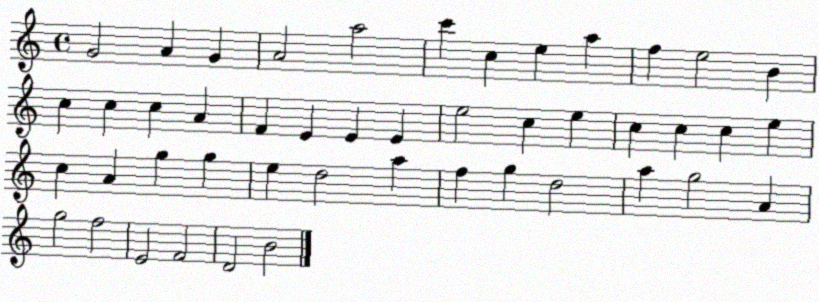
X:1
T:
M:C
L:1/8
K:C
G4 A2 G2 | A4 a4 | c'2 c2 e2 a2 | f2 e4 B2 |
c2 c2 c2 A2 | F2 E2 E2 E2 | e4 c2 e2 | c2 c2 c2 e2 |
c2 A2 g2 g2 | e2 d4 a2 | f2 g2 d4 | a2 g4 A2 |
g4 f4 | E4 F4 | D4 B4 |]